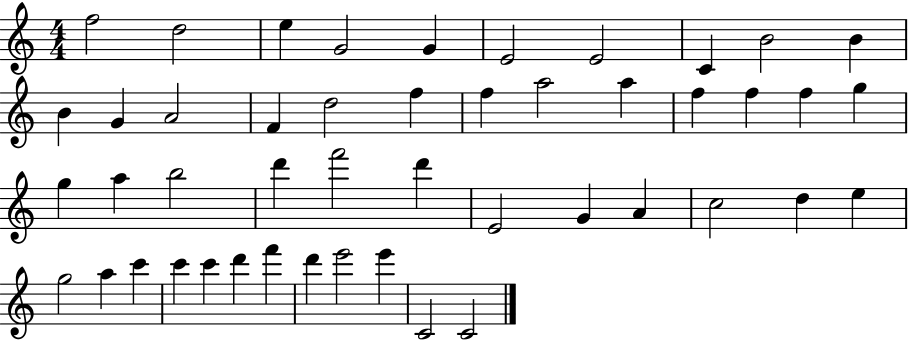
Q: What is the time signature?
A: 4/4